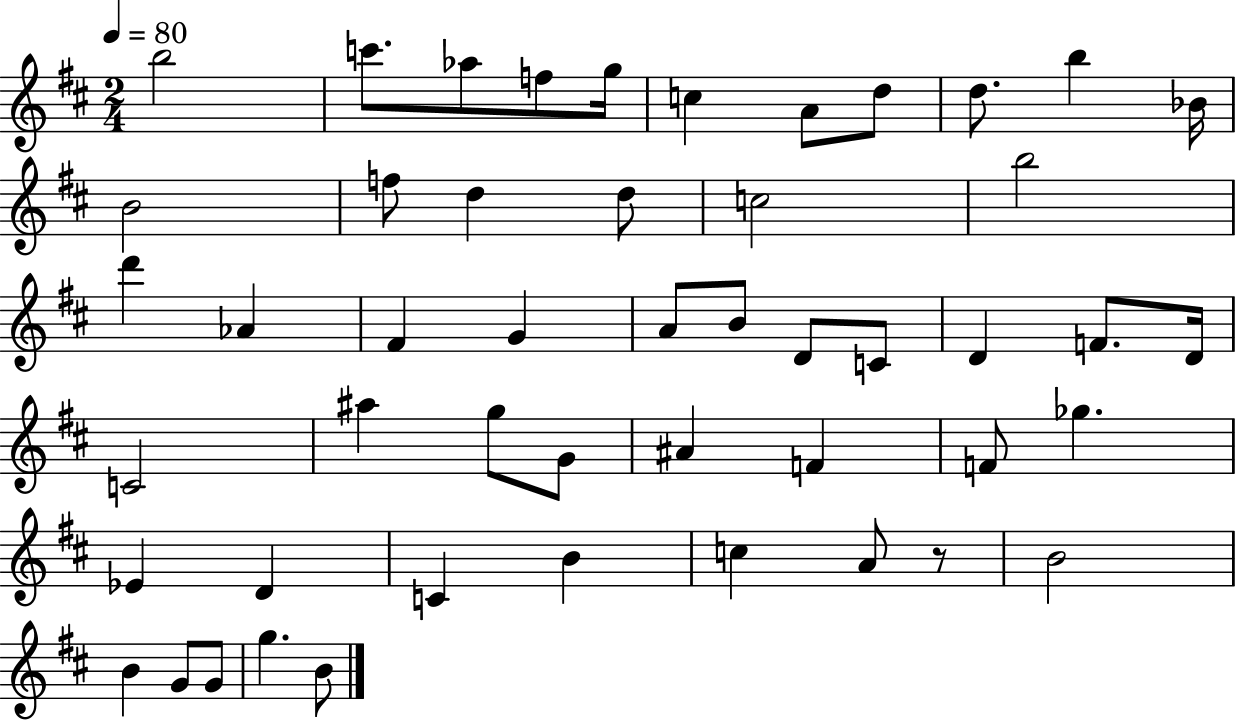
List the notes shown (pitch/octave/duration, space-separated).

B5/h C6/e. Ab5/e F5/e G5/s C5/q A4/e D5/e D5/e. B5/q Bb4/s B4/h F5/e D5/q D5/e C5/h B5/h D6/q Ab4/q F#4/q G4/q A4/e B4/e D4/e C4/e D4/q F4/e. D4/s C4/h A#5/q G5/e G4/e A#4/q F4/q F4/e Gb5/q. Eb4/q D4/q C4/q B4/q C5/q A4/e R/e B4/h B4/q G4/e G4/e G5/q. B4/e